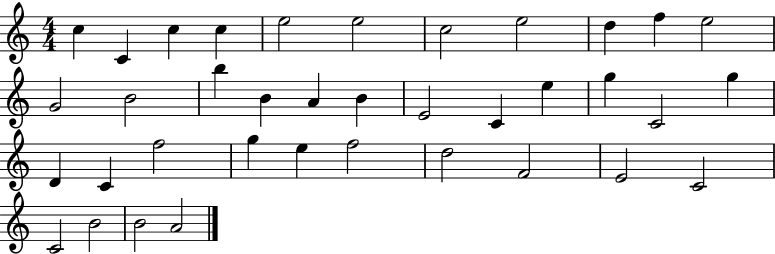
{
  \clef treble
  \numericTimeSignature
  \time 4/4
  \key c \major
  c''4 c'4 c''4 c''4 | e''2 e''2 | c''2 e''2 | d''4 f''4 e''2 | \break g'2 b'2 | b''4 b'4 a'4 b'4 | e'2 c'4 e''4 | g''4 c'2 g''4 | \break d'4 c'4 f''2 | g''4 e''4 f''2 | d''2 f'2 | e'2 c'2 | \break c'2 b'2 | b'2 a'2 | \bar "|."
}